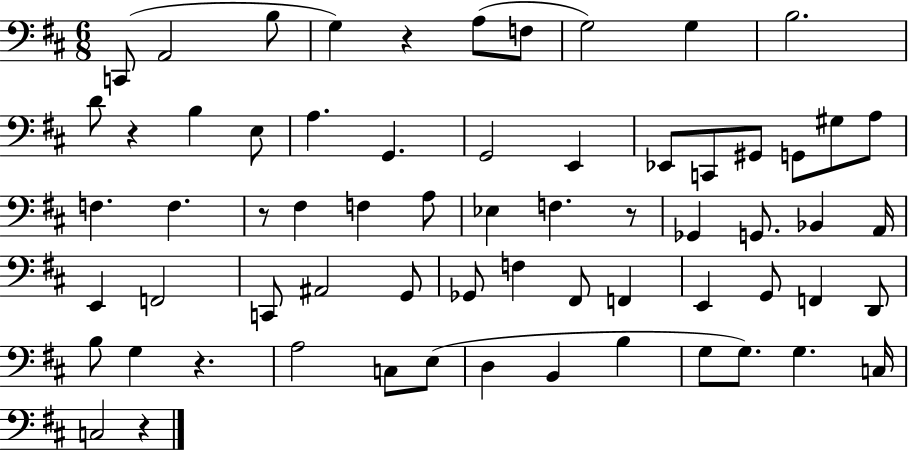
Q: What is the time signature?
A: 6/8